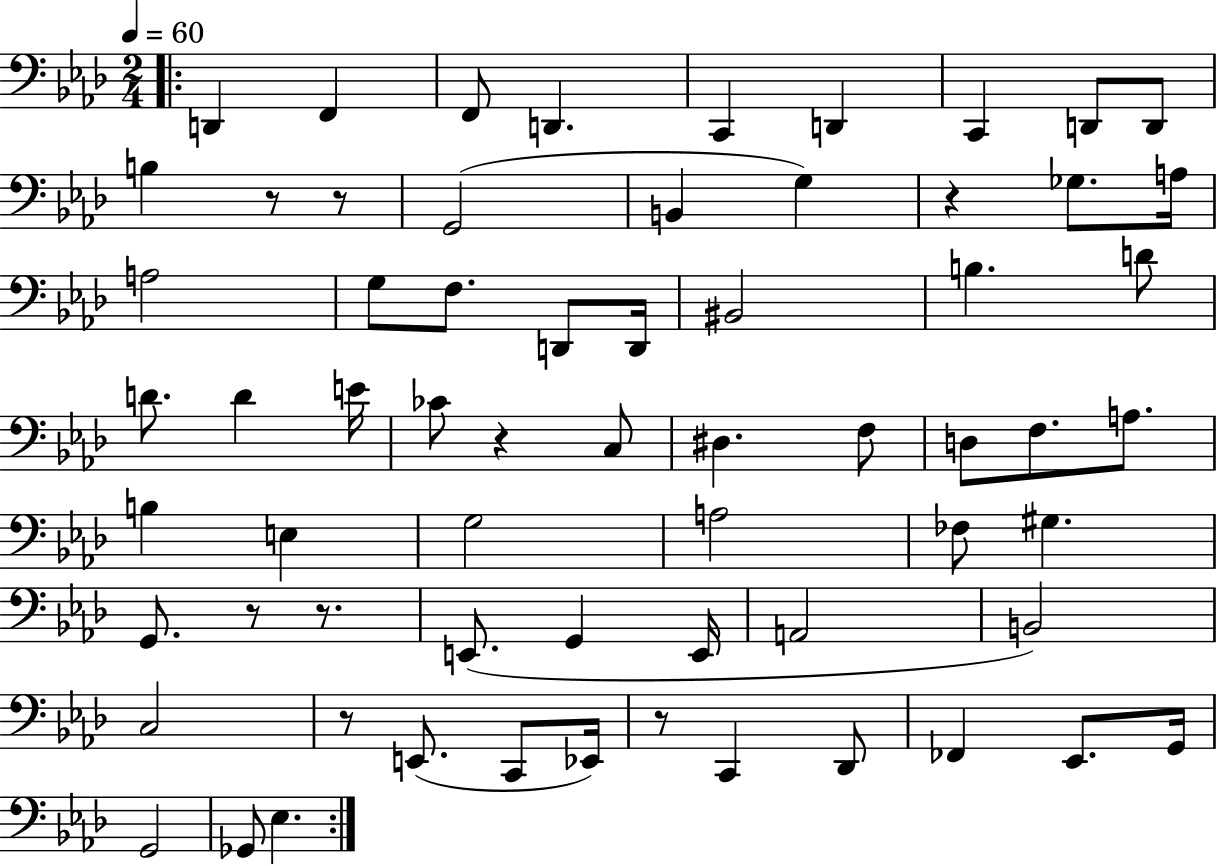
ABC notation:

X:1
T:
M:2/4
L:1/8
Q:1/4=60
K:Ab clef=bass
|: =D,,2 F,,2 | F,, =D,,3 | C,,2 =D,,2 | C,,2 =D,, =D,, |
=B,2 z z | (G,,4 | =B,,2 G,2) | z2 _G,3/2 =A,/2 |
=A,4 | G, F,3/2 =D,, =D,,/2 | ^B,,4 | =B,3 =D |
=D3/2 =D2 =E/2 | _C z2 =C, | ^D,3 F, | =D, F,3/2 =A,3/2 |
=B,2 =E,2 | G,4 | =A,4 | _F, ^G,3 |
G,,3/2 z z3/2 | (=E,,3/2 G,,2 =E,,/2 | =A,,4 | =B,,4) |
C,4 | z (=E,,3/2 C,, _E,,/2) | z C,,2 D,, | _F,,2 E,,3/2 G,,/2 |
G,,4 | _G,, E,3 :|